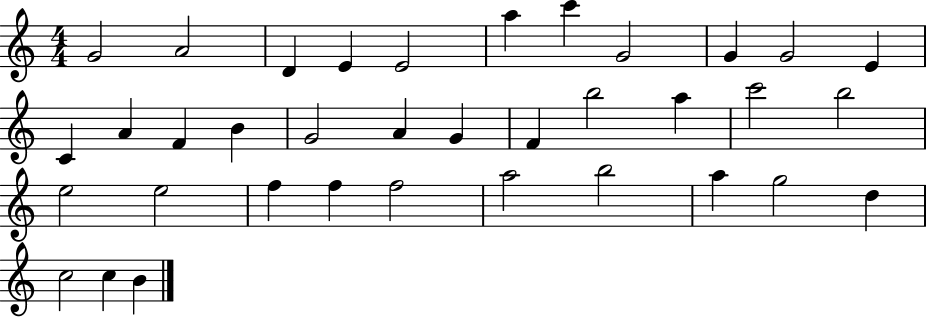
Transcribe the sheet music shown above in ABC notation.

X:1
T:
M:4/4
L:1/8
K:C
G4 A4 | D2 E2 E4 | a2 c'2 G4 | G2 G4 E2 |
C2 A2 F2 B2 | G4 A2 G2 | F2 b4 a2 | c'4 b4 |
e4 e4 | f2 f2 f4 | a4 b4 | a2 g4 d2 |
c4 c2 B2 |]